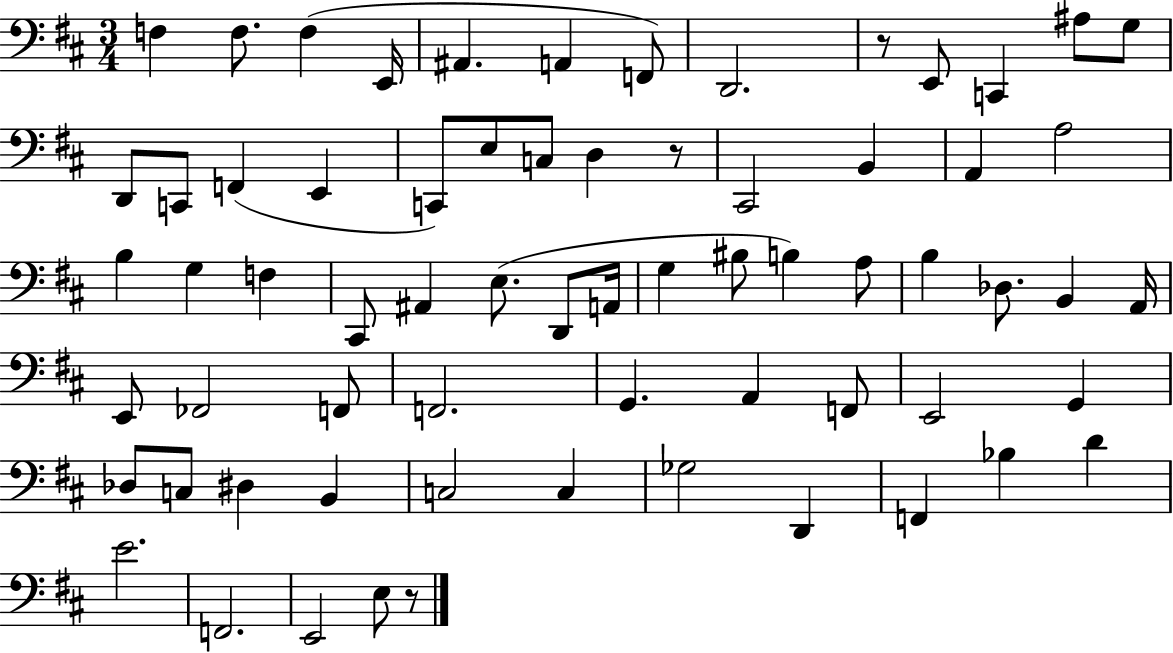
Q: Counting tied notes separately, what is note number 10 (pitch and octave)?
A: C2